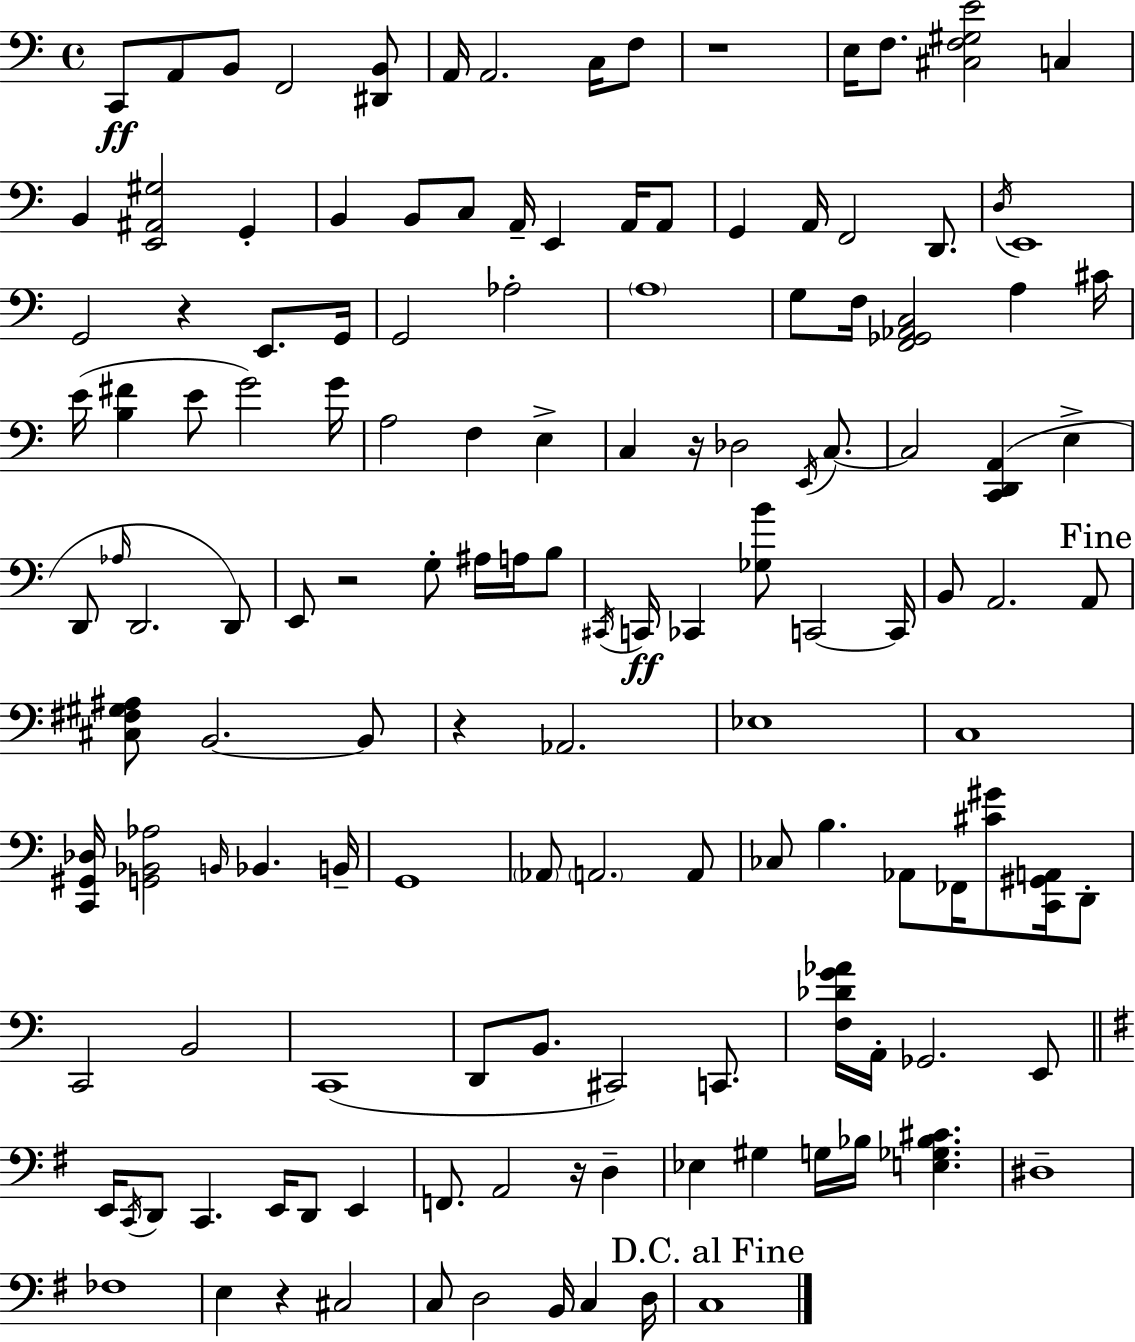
X:1
T:
M:C
L:1/8
K:C clef=bass
!ff!C,, A,, B,, F,,4 [^D,,B,,] | A,,/2 A,,6 C,/2 F, | z8 | E,/2 F,3/2 [^C,F,^G,E]4 =C,2 |
B,,2 [E,,^A,,^G,]4 .=G,,2 | B,,2 B,, C, !tenuto!A,,/2 E,,2 A,,/2 A,, | G,,2 A,,/2 F,,4 D,,3/2 | {/D,/2} E,,8 |
G,,4 z2 E,,3/2 G,,/2 | G,,4 ._A,4 | A,8 | G, F,/2 [F,,_G,,_A,,C,]4 =A,2 ^C/2 |
(E/2 [B,^F]2 E G4) G/2 | A,4 F,2 !accent!E,2 | C,2 z/2 _D,4 {/E,,/2} C,3/2- | C,4 ([C,,D,,A,,]2 !accent!E,2 |
D,, {_A,/2} D,,6 D,,) | E,, z4 .G, ^A,/2 =A,/2 B, | {/^C,,/2} !ff!=C,,/2 _C,,2 [_G,B] =C,,4- =C,,/2 | B,, A,,6 A,, "^Fine"|
[^C,^F,^G,^A,] B,,6- B,, | z2 _A,,6 | _E,8 | C,8 |
[C,,^G,,_D,]/2 [=G,,_B,,_A,]4 {=B,,/2} _B,,3 !tenuto!=B,,/2 | G,,8 | _A,, =A,,6 =A,, | _C, B,3 _A,, _F,,/2 [^C^G] [=C,,^G,,=A,,]/2 .D,, |
C,,4 B,,4 | (C,,8 | D,, B,,3/2 ^C,,4) =C,,3/2 | [F,_DG_A]/2 .=A,,/2 _G,,6 E,, ||
K:Em clef=bass
E,,/2 {/C,,/2} D,, C,,3 E,,/2 D,, E,,2 | =F,,3/2 A,,4 z/2 !tenuto!D,2 | _E,2 ^G,2 =G,/2 _B,/2 [=E,_G,_B,^C]3 | !tenuto!^D,8 |
_F,8 | E,2 z2 ^C,4 | C, D,4 B,,/2 C,2 D,/2 | C,8 "^D.C. al Fine"|]